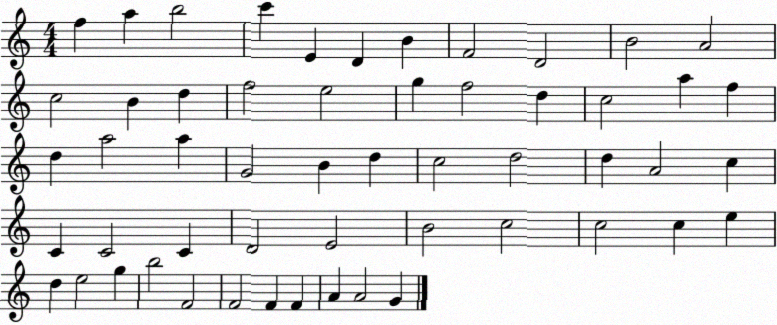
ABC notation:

X:1
T:
M:4/4
L:1/8
K:C
f2 a2 b4 | c'2 E2 D2 B2 | F4 D4 | B4 A4 |
c4 B2 d2 | f4 e4 | g2 f4 d2 | c4 a2 f2 |
d2 a4 a2 | G4 B2 d2 | c4 d4 | d2 A4 c2 |
C2 C4 C2 | D4 E4 | B4 c4 | c4 c2 e2 |
d2 e4 g2 | b4 F4 | F4 F2 F2 | A2 A4 G2 |]